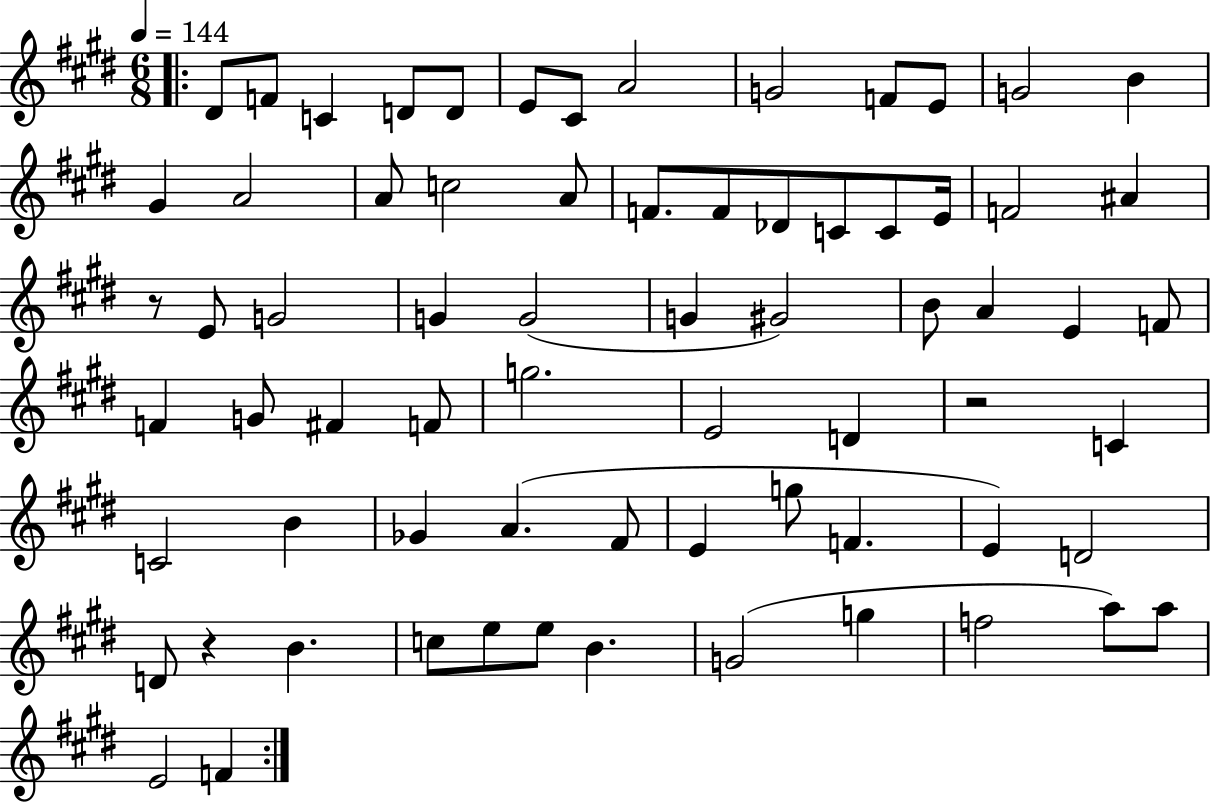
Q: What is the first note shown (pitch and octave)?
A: D#4